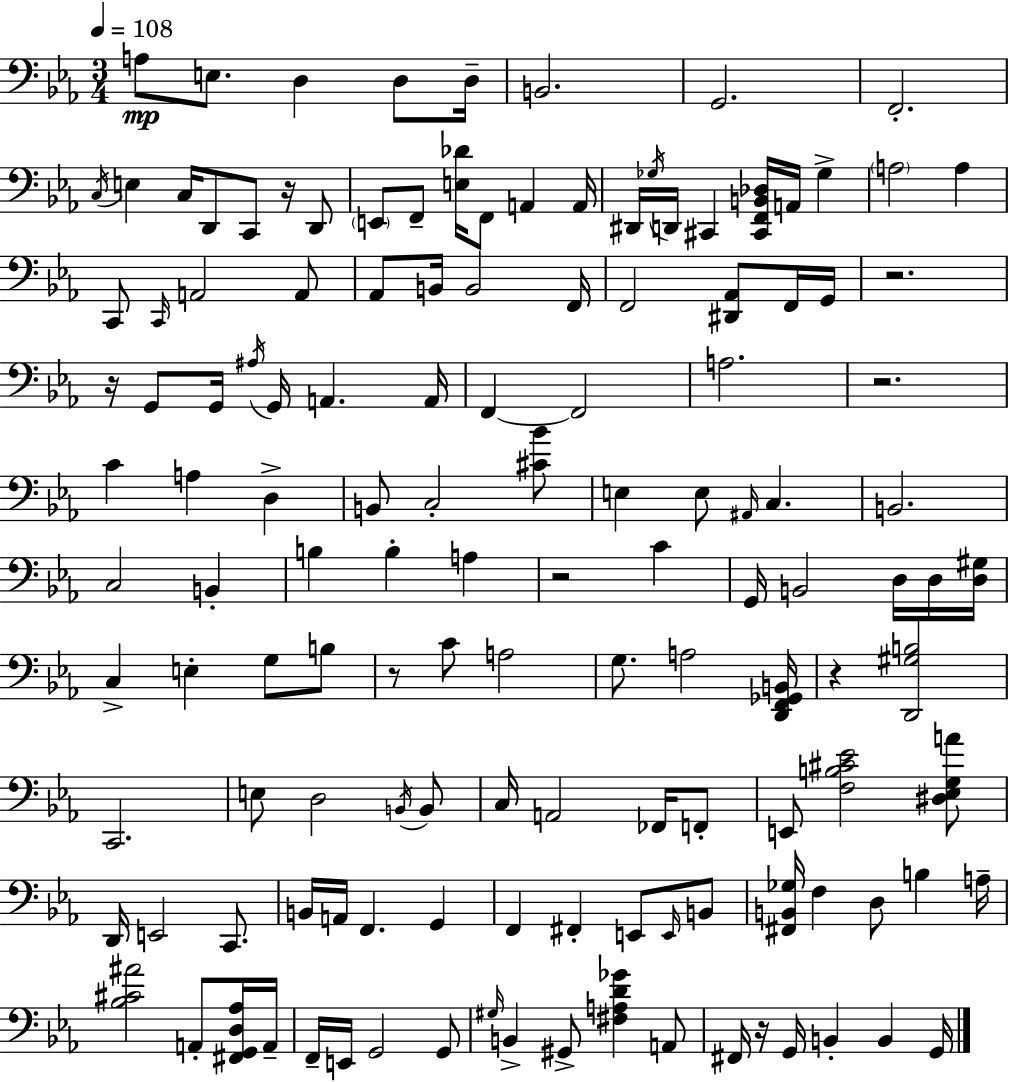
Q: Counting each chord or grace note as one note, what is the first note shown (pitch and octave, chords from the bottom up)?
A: A3